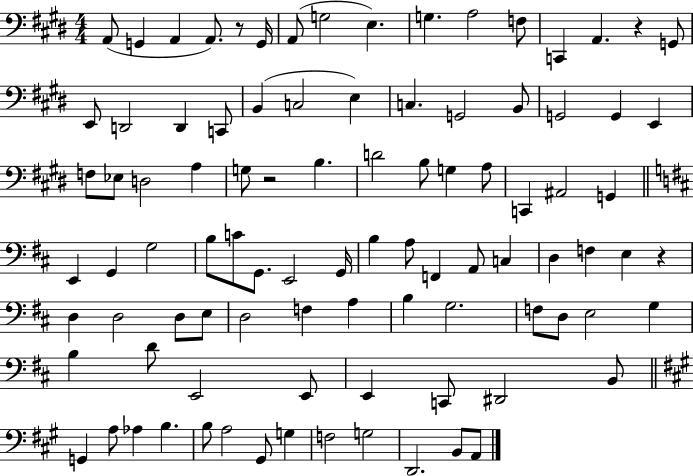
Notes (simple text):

A2/e G2/q A2/q A2/e. R/e G2/s A2/e G3/h E3/q. G3/q. A3/h F3/e C2/q A2/q. R/q G2/e E2/e D2/h D2/q C2/e B2/q C3/h E3/q C3/q. G2/h B2/e G2/h G2/q E2/q F3/e Eb3/e D3/h A3/q G3/e R/h B3/q. D4/h B3/e G3/q A3/e C2/q A#2/h G2/q E2/q G2/q G3/h B3/e C4/e G2/e. E2/h G2/s B3/q A3/e F2/q A2/e C3/q D3/q F3/q E3/q R/q D3/q D3/h D3/e E3/e D3/h F3/q A3/q B3/q G3/h. F3/e D3/e E3/h G3/q B3/q D4/e E2/h E2/e E2/q C2/e D#2/h B2/e G2/q A3/e Ab3/q B3/q. B3/e A3/h G#2/e G3/q F3/h G3/h D2/h. B2/e A2/e